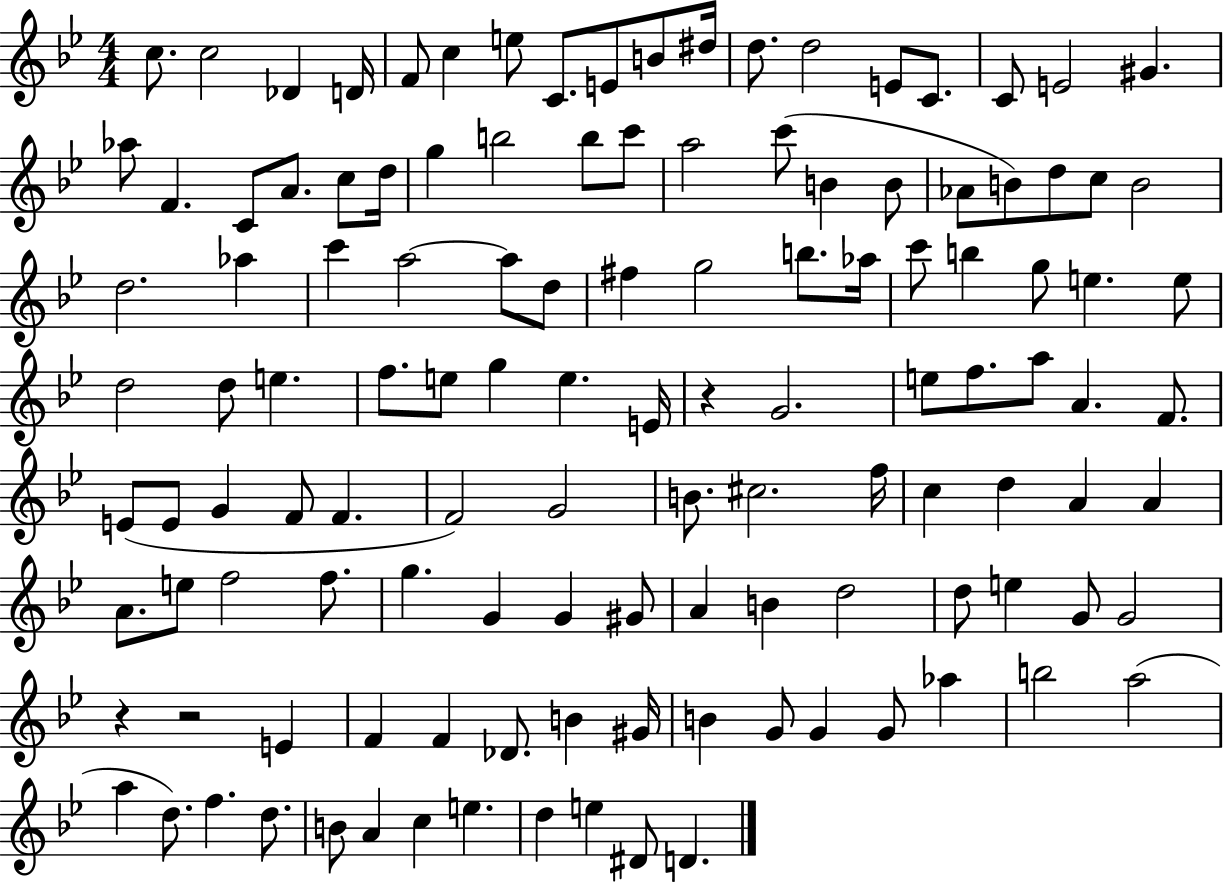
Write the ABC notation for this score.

X:1
T:
M:4/4
L:1/8
K:Bb
c3/2 c4 _D2 =D/2 | F c2 =e C3/2 =E =B ^d/2 | d3/2 d4 =E C3/2 | C =E4 ^G3 |
_a F3 C =A3/2 c d/2 | g2 =b4 =b c' | a4 (c' =B2 =B | _A =B) d c =B4 |
d6 _a2 | c'2 a4- a d | ^f2 g4 =b3/2 _a/2 | c' =b2 g =e3 =e |
d4 d =e3 | f3/2 =e g2 =e3 =E/2 | z2 G6 | =e f3/2 a A3 F3/2 |
(=E =E G2 F F3 | F4) G4 | =B3/2 ^c6 f/2 | c2 d2 A2 A2 |
A3/2 =e f4 f3/2 | g3 G2 G2 ^G | A2 =B2 d4 | d =e2 G G4 |
z2 z4 =E2 | F2 F2 _D3/2 =B2 ^G/2 | =B2 G G2 G _a2 | =b4 (a4 |
a2 d3/2) f3 d3/2 | =B A2 c2 =e3 | d2 =e2 ^D =D3 |]